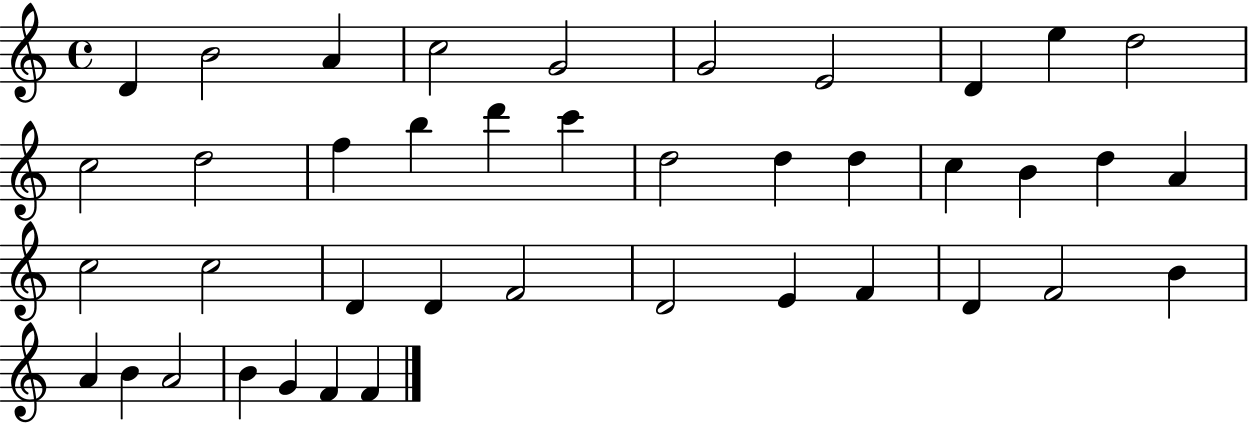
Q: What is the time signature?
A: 4/4